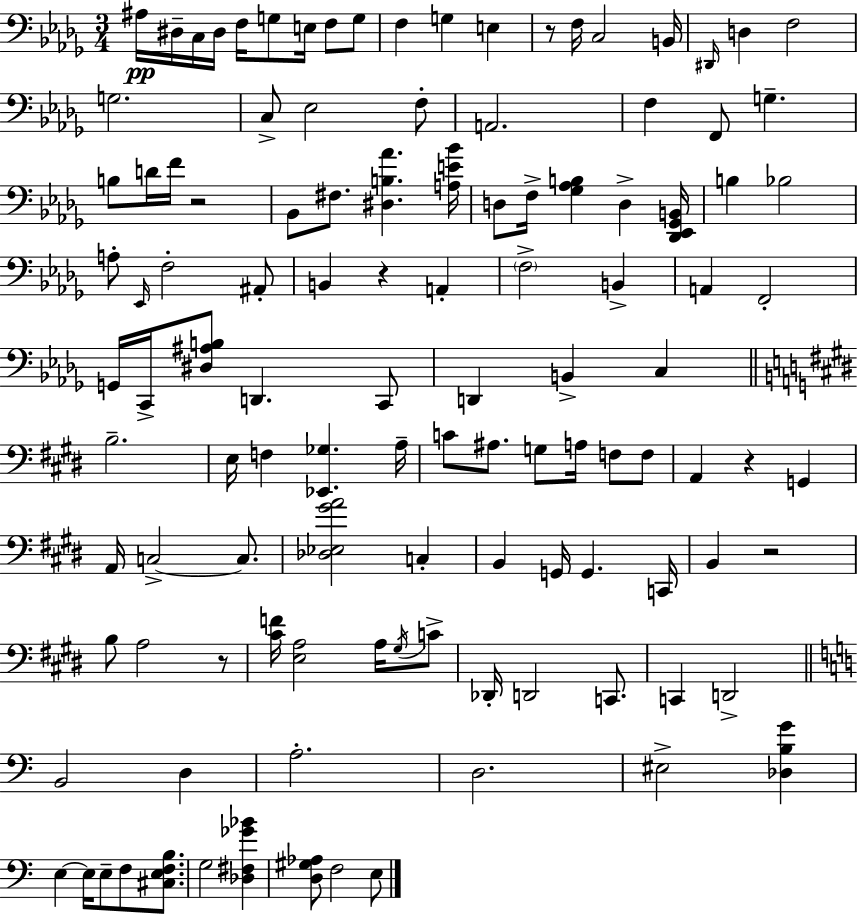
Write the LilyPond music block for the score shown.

{
  \clef bass
  \numericTimeSignature
  \time 3/4
  \key bes \minor
  ais16\pp dis16-- c16 dis16 f16 g8 e16 f8 g8 | f4 g4 e4 | r8 f16 c2 b,16 | \grace { dis,16 } d4 f2 | \break g2. | c8-> ees2 f8-. | a,2. | f4 f,8 g4.-- | \break b8 d'16 f'16 r2 | bes,8 fis8. <dis b aes'>4. <a e' bes'>16 | d8 f16-> <ges aes b>4 d4-> <des, ees, ges, b,>16 | b4 bes2 | \break a8-. \grace { ees,16 } f2-. ais,8-. | b,4 r4 a,4-. | \parenthesize f2-> b,4-> | a,4 f,2-. | \break g,16 c,16-> <dis ais b>8 d,4. c,8 | d,4 b,4-> c4 | \bar "||" \break \key e \major b2.-- | e16 f4 <ees, ges>4. a16-- | c'8 ais8. g8 a16 f8 f8 | a,4 r4 g,4 | \break a,16 c2->~ c8. | <des ees gis' a'>2 c4-. | b,4 g,16 g,4. c,16 | b,4 r2 | \break b8 a2 r8 | <cis' f'>16 <e a>2 a16 \acciaccatura { gis16 } c'8-> | des,16-. d,2 c,8. | c,4 d,2-> | \break \bar "||" \break \key c \major b,2 d4 | a2.-. | d2. | eis2-> <des b g'>4 | \break e4~ e16 e8-- f8 <cis e f b>8. | g2 <des fis ges' bes'>4 | <d gis aes>8 f2 e8 | \bar "|."
}